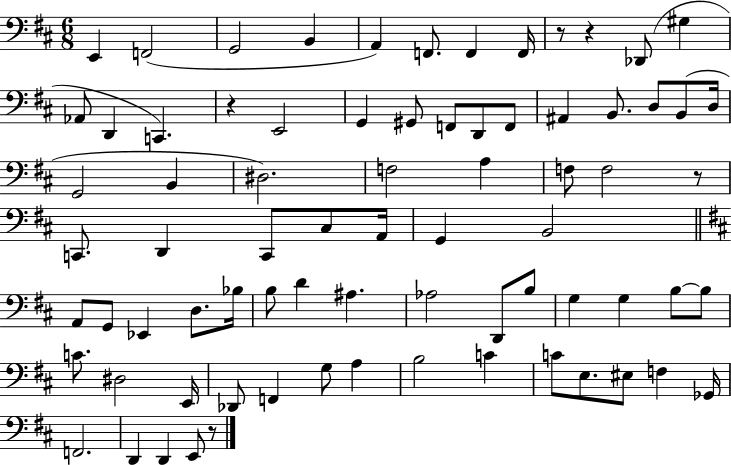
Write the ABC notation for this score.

X:1
T:
M:6/8
L:1/8
K:D clef=bass
E,,2 (=F,,4 | G,,4 B,,2 | A,,2) =F,,3/2 =F,,2 =F,,/2 | z z2 (_D,, ^G,2 |
_A,, D,,2 =C,,3) | z2 E,,4 | G,,2 ^G,, =F,, D,, =F,, | ^A,,2 B,,3/2 D, (B,, D,/2 |
G,,4 B,,2 | ^D,6) | =F,4 A,2 | =F, =F,4 z |
=C,,3/2 D,,2 =C,, ^C, A,,/2 | G,,2 B,,4 ||
K:D clef=bass
A,, G,, _E,,2 D,3/2 _B,/2 | B, D2 ^A,3 | _A,4 D,, B, | G,2 G,2 B,- B, |
=C3/2 ^D,4 E,,/2 | _D,, =F,,2 G, A,2 | B,4 =C2 | =C E,3/2 ^E, =F,2 _G,,/2 |
=F,,6 | D,,2 D,,2 E,, z |]